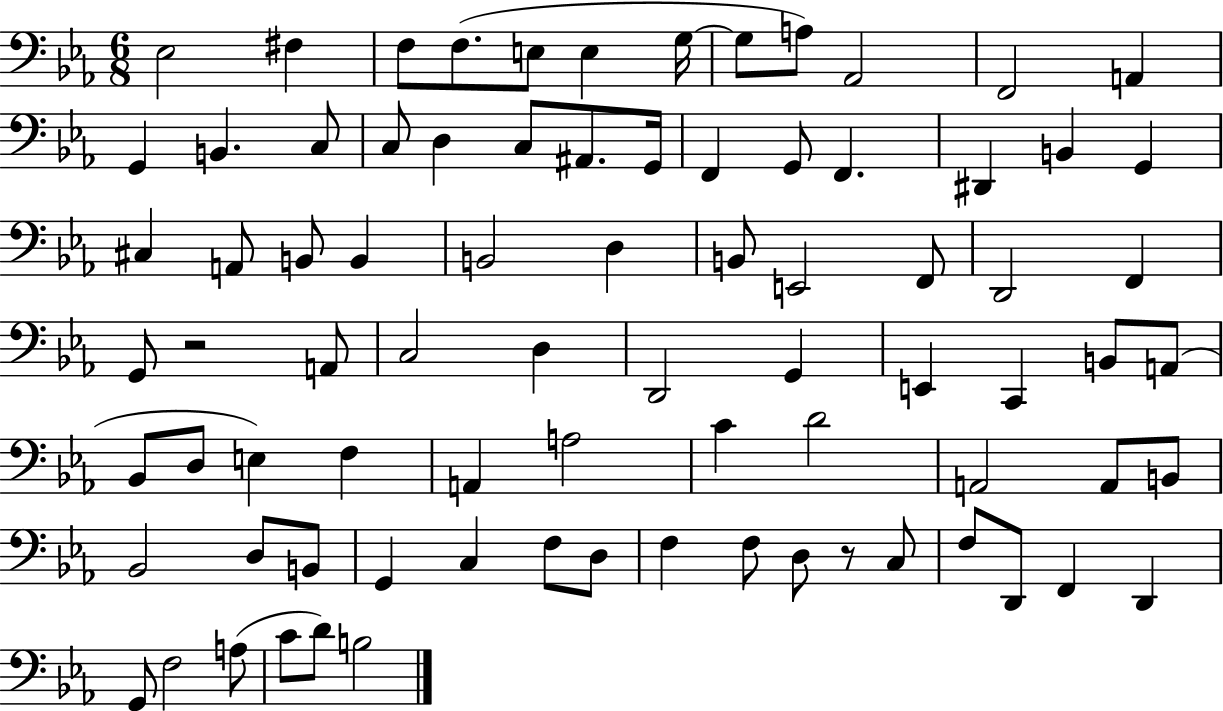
{
  \clef bass
  \numericTimeSignature
  \time 6/8
  \key ees \major
  ees2 fis4 | f8 f8.( e8 e4 g16~ | g8 a8) aes,2 | f,2 a,4 | \break g,4 b,4. c8 | c8 d4 c8 ais,8. g,16 | f,4 g,8 f,4. | dis,4 b,4 g,4 | \break cis4 a,8 b,8 b,4 | b,2 d4 | b,8 e,2 f,8 | d,2 f,4 | \break g,8 r2 a,8 | c2 d4 | d,2 g,4 | e,4 c,4 b,8 a,8( | \break bes,8 d8 e4) f4 | a,4 a2 | c'4 d'2 | a,2 a,8 b,8 | \break bes,2 d8 b,8 | g,4 c4 f8 d8 | f4 f8 d8 r8 c8 | f8 d,8 f,4 d,4 | \break g,8 f2 a8( | c'8 d'8) b2 | \bar "|."
}